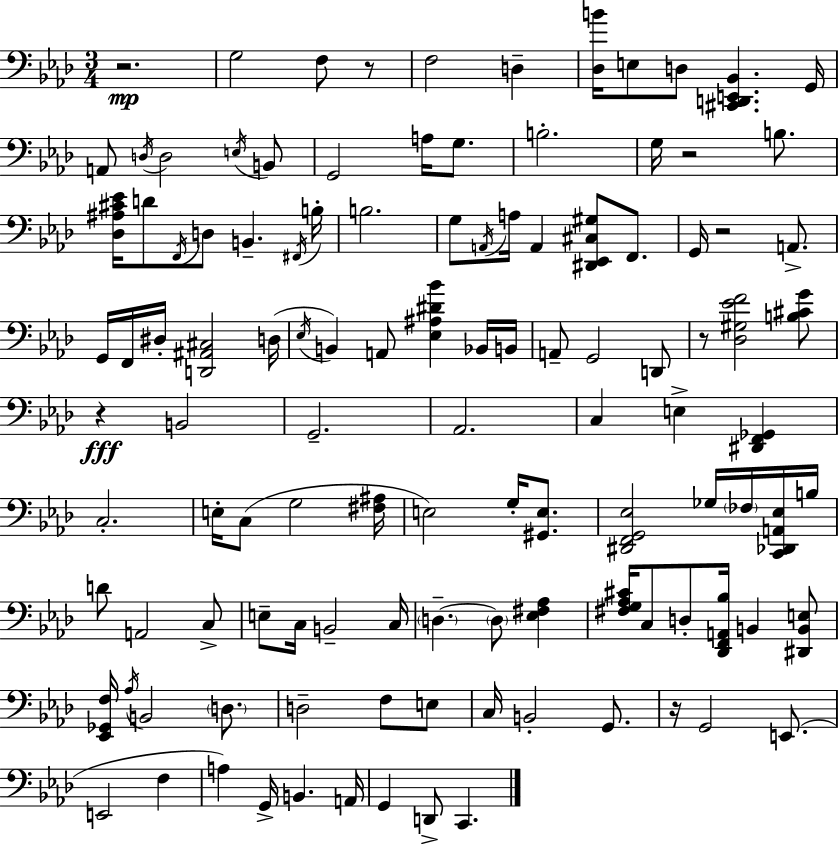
X:1
T:
M:3/4
L:1/8
K:Fm clef=bass
!mp!z6 | G,4 F, z | F,4 !tenuto!=D,2 | [D,=B]/2 =E, =D, [^C,,=D,,=E,,_B,,]3 G,,/2 |
=A,, {/=D,/2} =D,4 {/=E,/2} =B,, | G,,4 =A,/2 G,3/2 | .=B,6 | G,/2 z4 =B,3/2 |
[D,^A,^CE]/2 =D {/F,,/2} =D, !tenuto!=B,,3 {/^F,,/2} .=B,/2 | =B,6 | G, {/=A,,/2} =A,/2 =A,,2 [^D,,E,,^C,^G,] F,,3/2 | G,,/2 z4 !accent!=A,,3/2 |
G,,/2 F,,/2 .^D,/2 [=D,,^A,,^C,]4 (=D,/2 | {/E,/2} =B,,2) =A,, [E,^A,^D_B]2 _B,,/2 =B,,/2 | !tenuto!=A,, G,,4 =D,, | z [D,^G,EF]4 [=B,^C=G] |
!fff!z2 =B,,4 | !tenuto!G,,6 | A,,6 | C,2 !accent!=E,2 [^D,,F,,_G,,]2 |
.C,6 | .=E,/2 (C, G,4 [^F,^A,]/2 | =E,4) .G,/2 [^G,,=E,]3/2 | [^D,,F,,G,,E,]4 _G,/2 _F,/2 [C,,_D,,=A,,E,]/2 =B,/2 |
=D =A,,4 !accent!C, | !tenuto!=E, C,/2 !tenuto!=B,,4 C,/2 | !tenuto!=D,3- =D, [E,^F,A,]2 | [^F,G,A,^C]/2 =C, .=D, [_D,,=F,,=A,,B,]/2 =B,,2 [^D,,=B,,=E,] |
[E,,_G,,F,]/2 {/A,/2} =B,,4 =D,3/2 | !tenuto!=D,4 F, =E, | C,/2 .=B,,4 G,,3/2 | z/2 G,,4 (=E,,3/2 |
=E,,4 F,2 | =A,2) !accent!G,,/2 =B,,3 =A,,/2 | G,,2 !accent!=D,, C,,3 |]